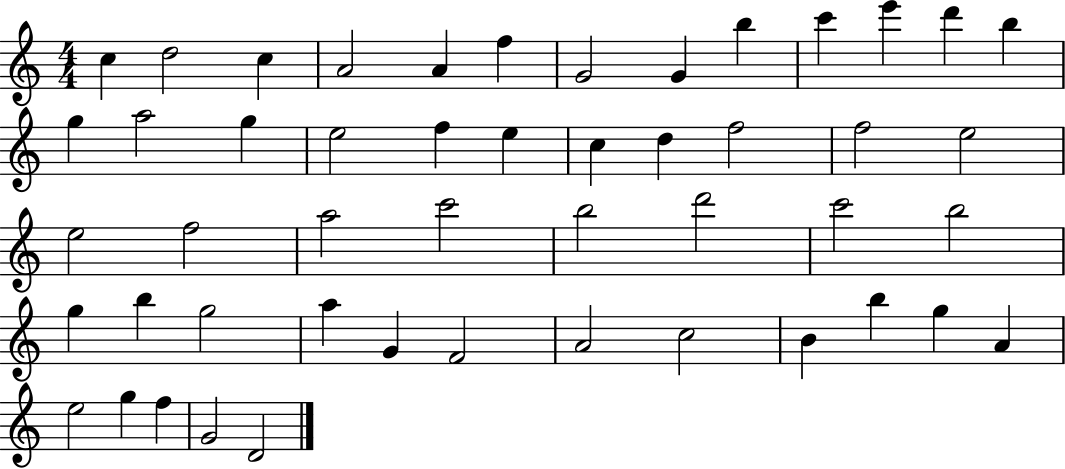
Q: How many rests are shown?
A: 0